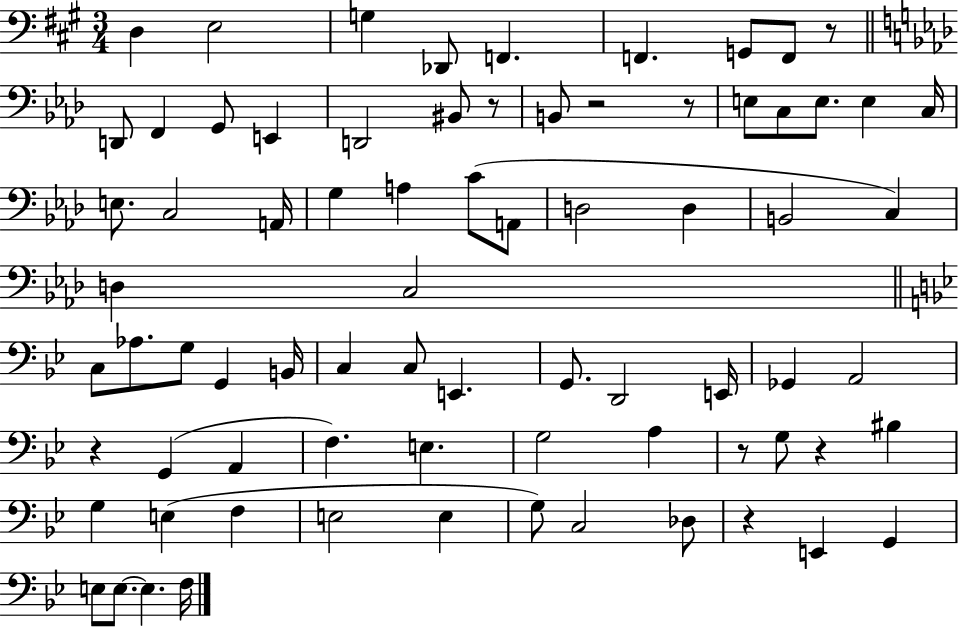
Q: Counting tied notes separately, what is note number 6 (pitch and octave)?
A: F2